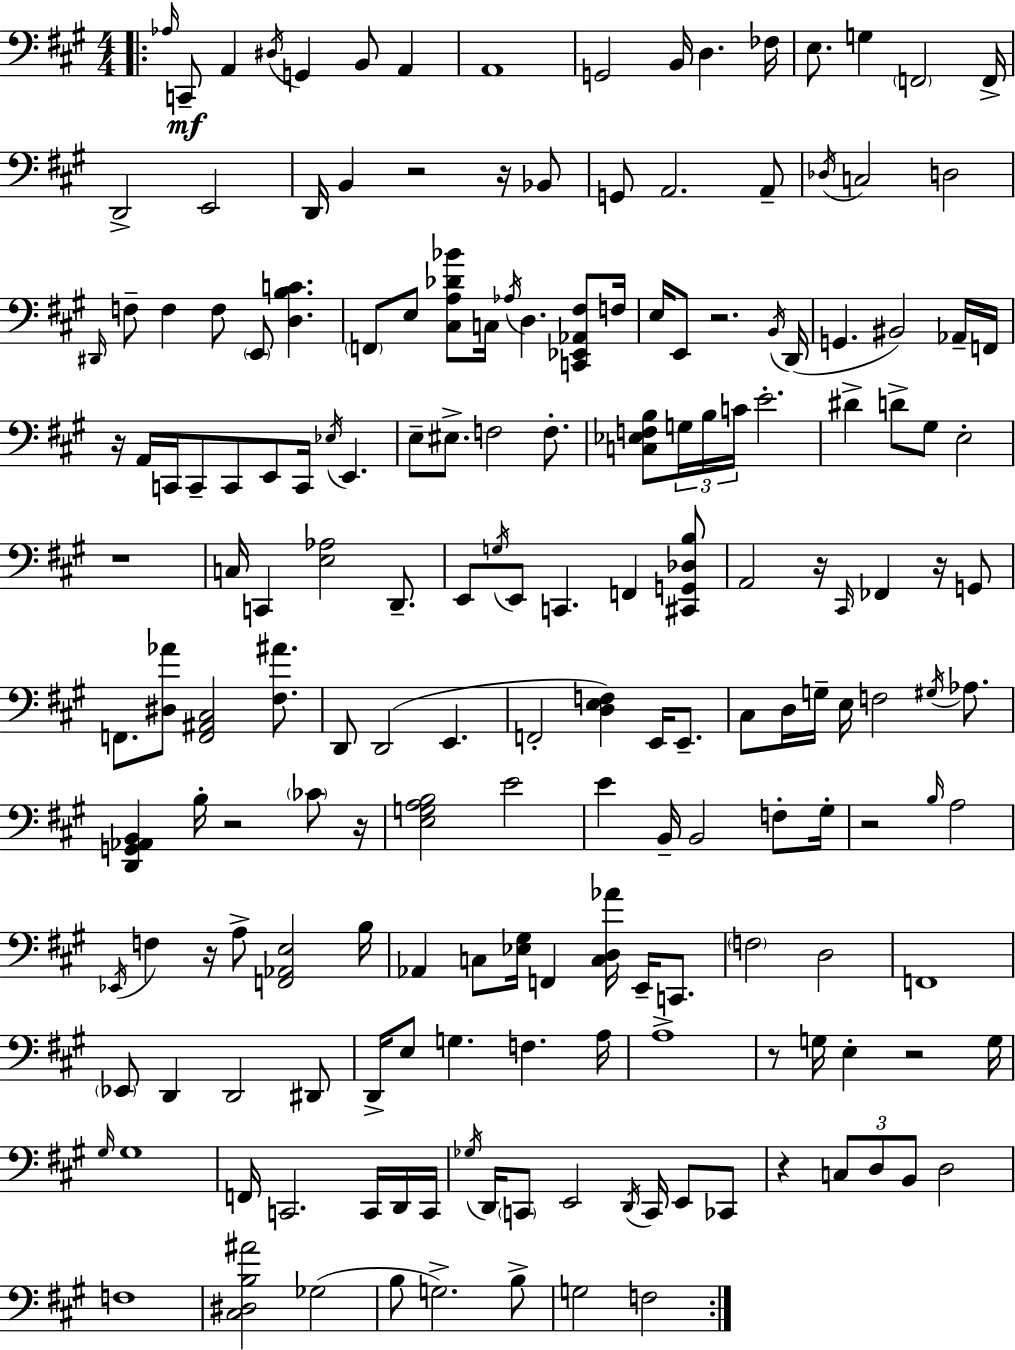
X:1
T:
M:4/4
L:1/8
K:A clef=bass
|: {_A,/2} !mf!!tenuto!=C,, =A,,2 {/^D,/2} =G,,2 B,, =A,,2 | A,,8 | =G,,4 B,,/2 D,3 _F,/2 | E,3/2 =G,2 =F,,4 !accent!=F,,/2 |
!accent!D,,4 E,,4 | D,,/2 B,,2 z4 z/2 _B,, | =G,, A,,6 !tenuto!A,, | {/_D,/2} =C,4 =D,4 |
{^D,,/2} !tenuto!=F, =F,2 =F, E,, [=D,B,=C]3 | =F,, E, [C,A,_D_B] =C,/2 {/_A,/2} =D,3 [=C,,_E,,_A,,^F,] =F,/2 | E,/2 E,, z6 {/B,,/2} (D,,/2 | =G,,3 ^B,,4) !tenuto!_A,,/2 =F,,/2 |
z/2 A,,/2 =C,,/2 !tenuto!=C,, =C,, E,, =C,,/2 {/_E,/2} =E,,3 | !tenuto!E, !accent!^E,3/2 =F,4 .=F,3/2 | [=C,_E,=F,B,] (3=G,/2 B,/2 =C/2 .=E6 | !accent!^D2 !accent!=D G, .E,4 |
z8 | =C,/2 =C,,2 [E,_A,]4 !tenuto!D,,3/2 | E,, {/=G,/2} E,, =C,,3 =F,,2 [^C,,=G,,_D,B,] | A,,4 z/2 {C,,/2} _F,,2 z/2 =G,, |
=F,,3/2 [^D,_A] [=F,,^A,,C,]4 [^F,^A]3/2 | D,, (D,,4 E,,3 | .=F,,4 [D,E,=F,]2) E,,/2 !tenuto!E,,3/2 | C, D,/2 !tenuto!=G,/2 E,/2 =F,4 {/^G,/2} _A,3/2 |
[D,,=G,,_A,,B,,]2 .B,/2 z4 _C z/2 | [E,=G,A,B,]4 E4 | E2 !tenuto!B,,/2 B,,4 .=F, .G,/2 | z4 {B,/2} A,4 |
{/_E,,/2} =F,2 z/2 !accent!A, [=F,,_A,,=E,]4 B,/2 | _A,,2 =C, [_E,G,]/2 =F,,2 [=C,D,_A]/2 !tenuto!=E,,/2 =C,,3/2 | =F,4 D,4 | =F,,8 |
_E,, D,,2 D,,4 ^D,, | !accent!D,,/2 E, =G,3 =F,3 A,/2 | !accent!A,8 | z =G,/2 .E,2 z4 =G,/2 |
{G,/2} G,8 | =F,,/2 =C,,6 =C,,/2 D,,/2 =C,,/2 | {/_G,/2} D,,/2 =C,, E,,4 {/D,,/2} =C,,/2 E,, _C,, | z2 (3=C, D, B,, D,4 |
=F,8 | [C,^D,B,^A]4 (_G,4 | B, !accent!=G,6) !accent!B, | =G,4 =F,4 :|